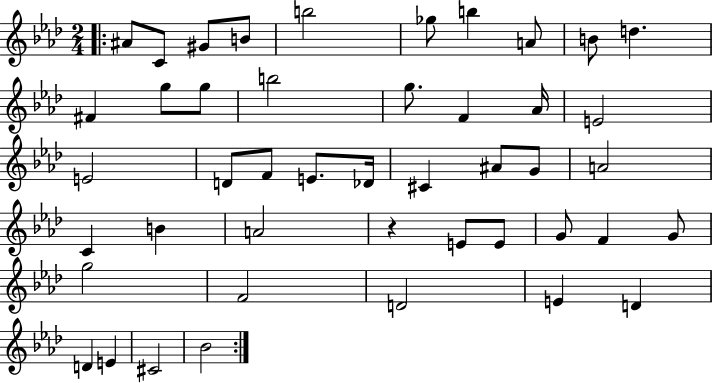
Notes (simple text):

A#4/e C4/e G#4/e B4/e B5/h Gb5/e B5/q A4/e B4/e D5/q. F#4/q G5/e G5/e B5/h G5/e. F4/q Ab4/s E4/h E4/h D4/e F4/e E4/e. Db4/s C#4/q A#4/e G4/e A4/h C4/q B4/q A4/h R/q E4/e E4/e G4/e F4/q G4/e G5/h F4/h D4/h E4/q D4/q D4/q E4/q C#4/h Bb4/h